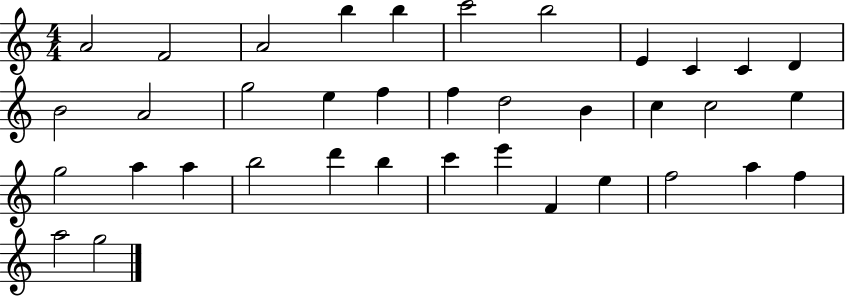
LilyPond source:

{
  \clef treble
  \numericTimeSignature
  \time 4/4
  \key c \major
  a'2 f'2 | a'2 b''4 b''4 | c'''2 b''2 | e'4 c'4 c'4 d'4 | \break b'2 a'2 | g''2 e''4 f''4 | f''4 d''2 b'4 | c''4 c''2 e''4 | \break g''2 a''4 a''4 | b''2 d'''4 b''4 | c'''4 e'''4 f'4 e''4 | f''2 a''4 f''4 | \break a''2 g''2 | \bar "|."
}